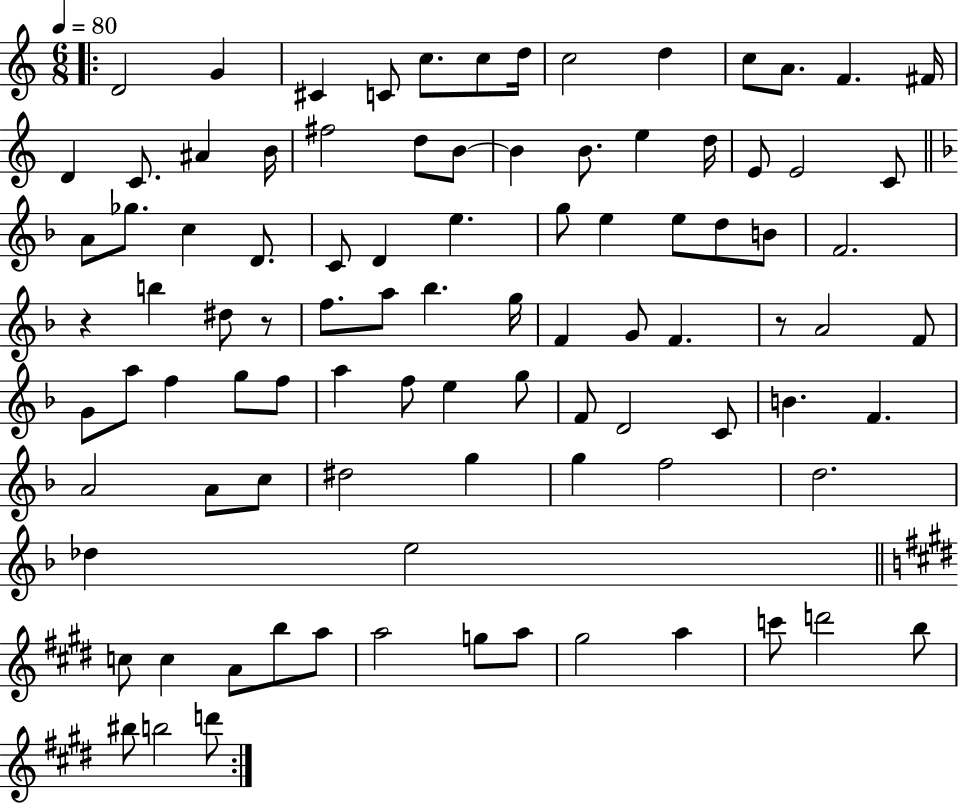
{
  \clef treble
  \numericTimeSignature
  \time 6/8
  \key c \major
  \tempo 4 = 80
  \repeat volta 2 { \bar ".|:" d'2 g'4 | cis'4 c'8 c''8. c''8 d''16 | c''2 d''4 | c''8 a'8. f'4. fis'16 | \break d'4 c'8. ais'4 b'16 | fis''2 d''8 b'8~ | b'4 b'8. e''4 d''16 | e'8 e'2 c'8 | \break \bar "||" \break \key f \major a'8 ges''8. c''4 d'8. | c'8 d'4 e''4. | g''8 e''4 e''8 d''8 b'8 | f'2. | \break r4 b''4 dis''8 r8 | f''8. a''8 bes''4. g''16 | f'4 g'8 f'4. | r8 a'2 f'8 | \break g'8 a''8 f''4 g''8 f''8 | a''4 f''8 e''4 g''8 | f'8 d'2 c'8 | b'4. f'4. | \break a'2 a'8 c''8 | dis''2 g''4 | g''4 f''2 | d''2. | \break des''4 e''2 | \bar "||" \break \key e \major c''8 c''4 a'8 b''8 a''8 | a''2 g''8 a''8 | gis''2 a''4 | c'''8 d'''2 b''8 | \break bis''8 b''2 d'''8 | }
}